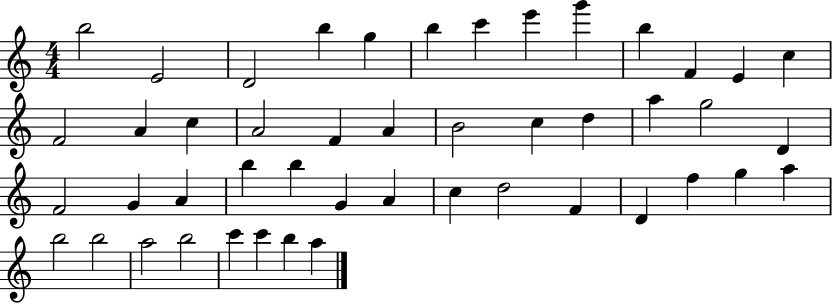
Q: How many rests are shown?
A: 0